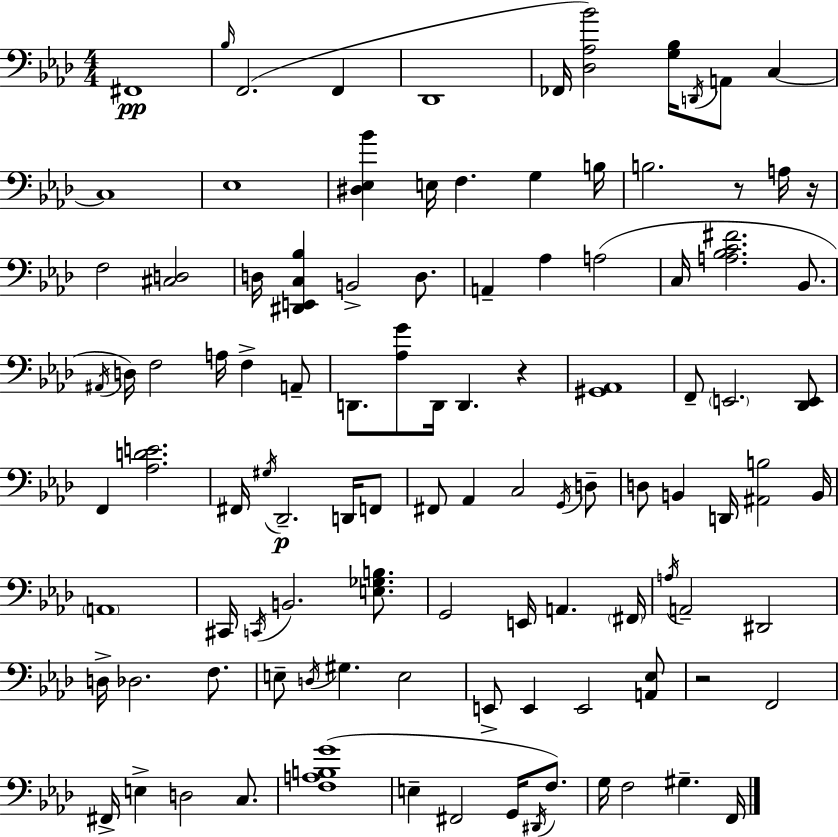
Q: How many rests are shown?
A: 4